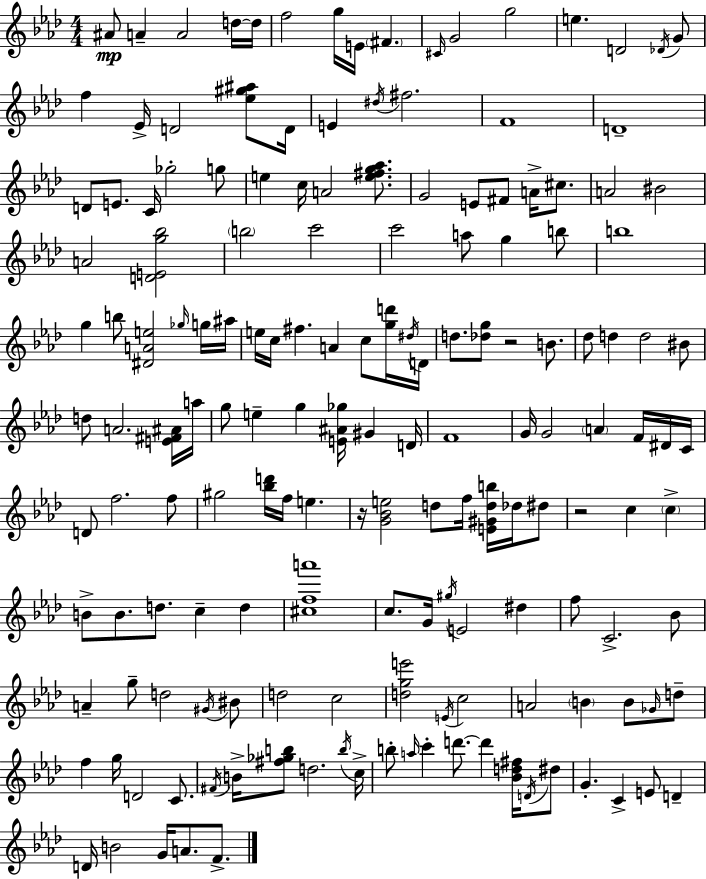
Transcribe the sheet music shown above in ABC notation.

X:1
T:
M:4/4
L:1/8
K:Ab
!mp!^A !tenuto!=A2 =A4 =d/2- =d/2 | f4 g/2 =E/2 ^F3 | {^C/2} G4 g4 | =e3 =D4 {/_D/2} G |
f2 !accent!E/2 =D4 [e^g^a] =D/2 | =E2 {/^d/2} ^f6 | F8 | !tenuto!=D8 |
=D =E3/2 C/2 ._g4 =g | =e2 c/2 =A4 [=e^fg_a]3/2 | G4 =E ^F !accent!=A/2 ^c3/2 | =A4 ^B4 |
=A4 [=D=Egb]4 | =b4 c'4 | c'4 =a g2 =b | =b8 |
g2 =b [^D=A=e]4 {_g/2} =g/2 ^a/2 | =e/2 c/2 ^f3 =A2 c [g=d']/2 {/^d/2} =D/2 | =d3/2 [_dg] z4 =B3/2 | d =d2 =d4 ^B |
=d =A6 [=E^F^A]/2 =a/2 | g !tenuto!=e2 g2 [=E^A_g]/2 ^G2 =D/2 | F8 | G/2 G4 =A2 F/2 ^D/2 C/2 |
=D f6 f | ^g4 [b=d']/2 f/2 =e3 | z/2 [GB=e]4 =d f/2 [=E^G=d=b]/2 _d/2 ^d | z4 c2 !accent!c2 |
!accent!=B =B3/2 =d3/2 !tenuto!c2 =d2 | [^cf=a']8 | c3/2 G/2 {/^g/2} =E4 ^d2 | f !accent!C6 B |
!tenuto!=A2 !tenuto!g =d4 {/^G/2} ^B | =d4 c4 | [=dg=e']4 {/=E/2} c4 | =A4 =B2 =B {_G/2} !tenuto!=d |
f2 g/2 =D4 C3/2 | {/^F/2} !accent!=B/2 [^f_g=b] =d6 {/=b/2} !accent!c/2 | .=b {=a/2} .c'2 =d'3/2- =d'2 [_B=d^f]/2 {/=D/2} ^d | .G3 !accent!C2 =E !tenuto!=D2 |
=D/2 =B4 G/2 =A3/2 !accent!F3/2 |]